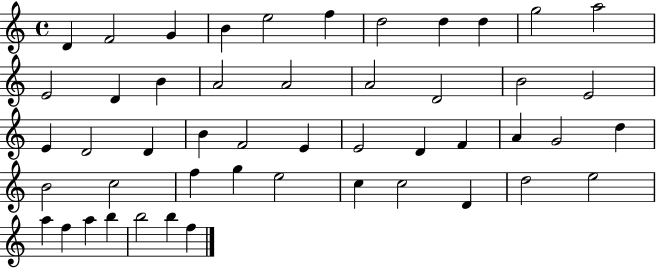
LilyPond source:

{
  \clef treble
  \time 4/4
  \defaultTimeSignature
  \key c \major
  d'4 f'2 g'4 | b'4 e''2 f''4 | d''2 d''4 d''4 | g''2 a''2 | \break e'2 d'4 b'4 | a'2 a'2 | a'2 d'2 | b'2 e'2 | \break e'4 d'2 d'4 | b'4 f'2 e'4 | e'2 d'4 f'4 | a'4 g'2 d''4 | \break b'2 c''2 | f''4 g''4 e''2 | c''4 c''2 d'4 | d''2 e''2 | \break a''4 f''4 a''4 b''4 | b''2 b''4 f''4 | \bar "|."
}